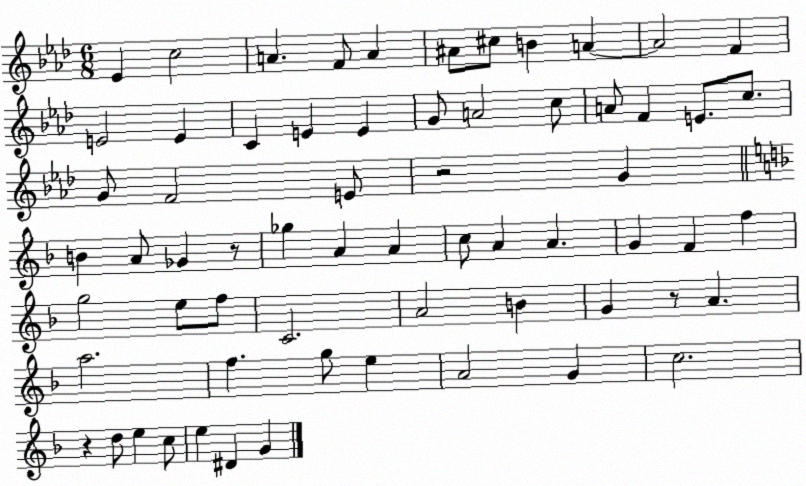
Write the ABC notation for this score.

X:1
T:
M:6/8
L:1/8
K:Ab
E2 c4 | =A3 F =A2 | ^A ^c =B2 =A2- | =A4 F2 |
=E4 =E2 | C2 =E2 =E2 | G =A4 c | =A F2 =E3/2 c3/2 |
G F4 =E | z4 G2 ||
K:Dm
=B2 A _G2 z | _g2 A2 A2 | c A2 A3 | G2 F2 f2 |
g4 e f | C6 | A4 =B2 | G2 z A3 |
a6 | f3 g e2 | A4 G2 | c6 |
z2 d e2 c | e2 ^D2 G2 |]